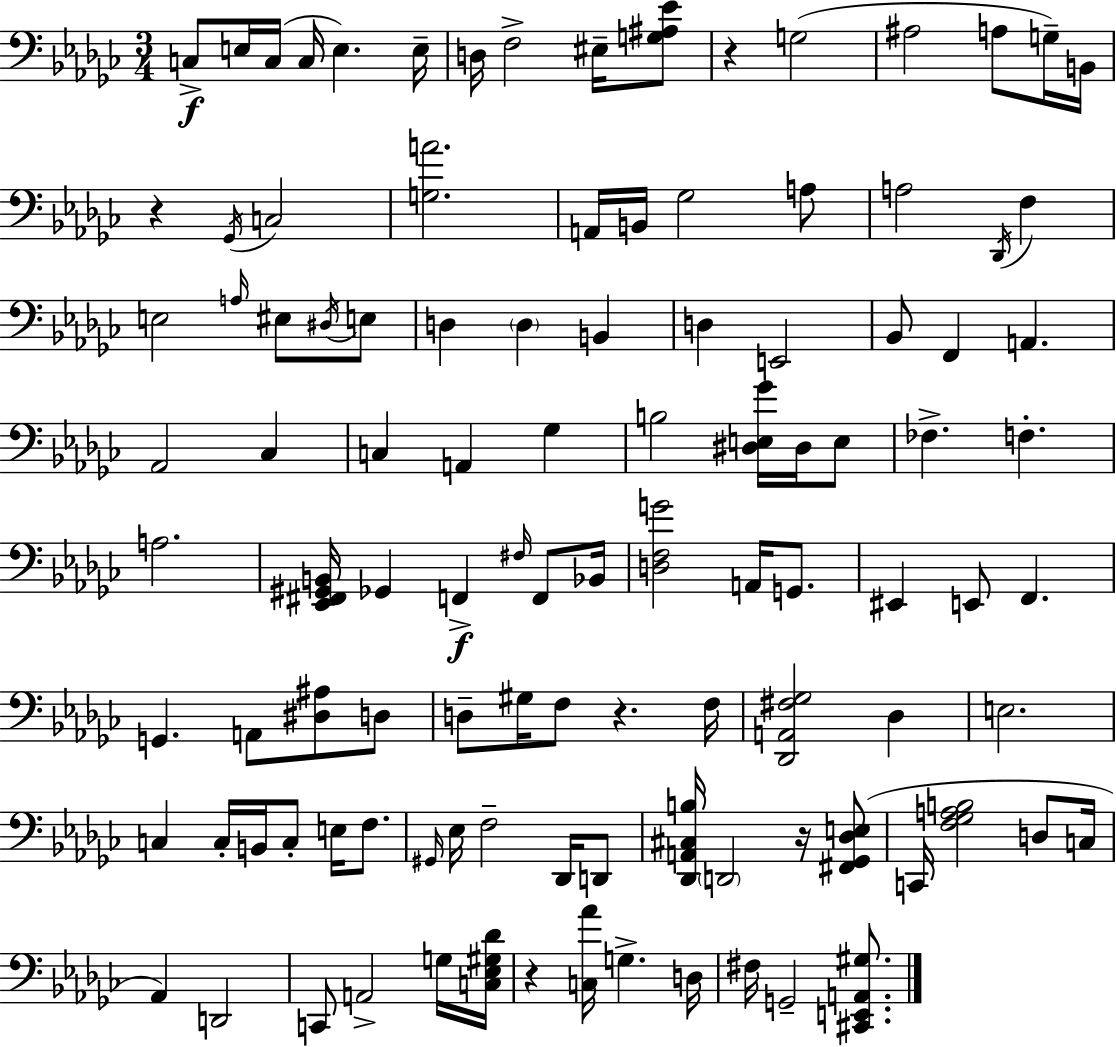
{
  \clef bass
  \numericTimeSignature
  \time 3/4
  \key ees \minor
  c8->\f e16 c16( c16 e4.) e16-- | d16 f2-> eis16-- <g ais ees'>8 | r4 g2( | ais2 a8 g16--) b,16 | \break r4 \acciaccatura { ges,16 } c2 | <g a'>2. | a,16 b,16 ges2 a8 | a2 \acciaccatura { des,16 } f4 | \break e2 \grace { a16 } eis8 \acciaccatura { dis16 } e8 | d4 \parenthesize d4 b,4 | d4 e,2 | bes,8 f,4 a,4. | \break aes,2 ces4 | c4 a,4 ges4 | b2 <dis e ges'>16 dis16 e8 | fes4.-> f4.-. | \break a2. | <ees, fis, gis, b,>16 ges,4 f,4->\f \grace { fis16 } f,8 bes,16 | <d f g'>2 a,16 g,8. | eis,4 e,8 f,4. | \break g,4. a,8 <dis ais>8 d8 | d8-- gis16 f8 r4. f16 | <des, a, fis ges>2 des4 | e2. | \break c4 c16-. b,16 c8-. e16 f8. | \grace { gis,16 } ees16 f2-- des,16 d,8 | <des, a, cis b>16 \parenthesize d,2 r16 <fis, ges, des e>8( | c,16 <f ges a b>2 d8 c16 | \break aes,4) d,2 | c,8 a,2-> g16 <c ees gis des'>16 | r4 <c aes'>16 g4.-> d16 | fis16 g,2-- <cis, e, a, gis>8. | \break \bar "|."
}